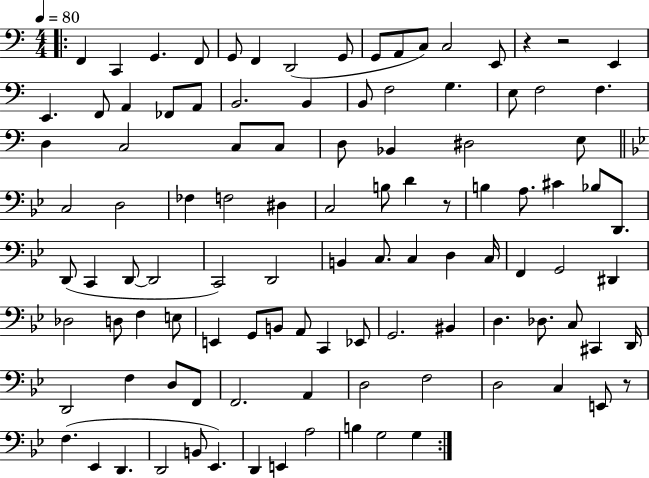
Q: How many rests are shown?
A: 4